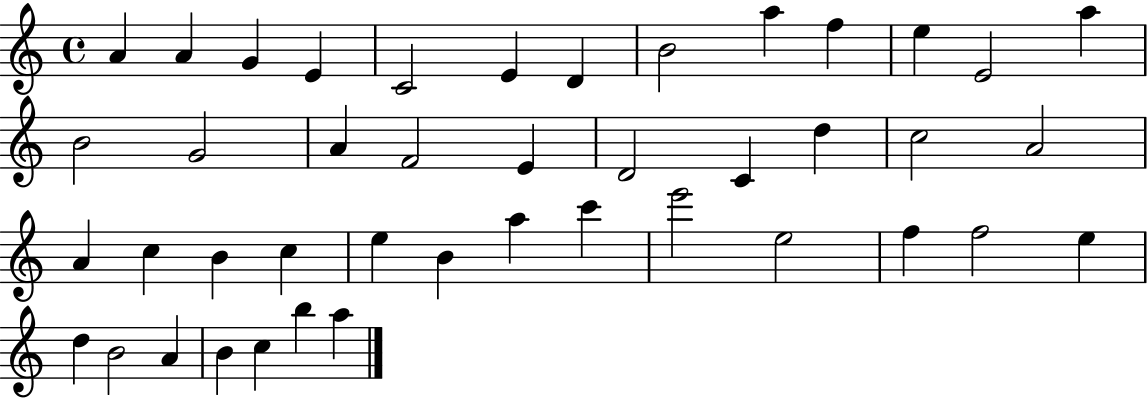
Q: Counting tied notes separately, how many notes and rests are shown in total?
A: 43